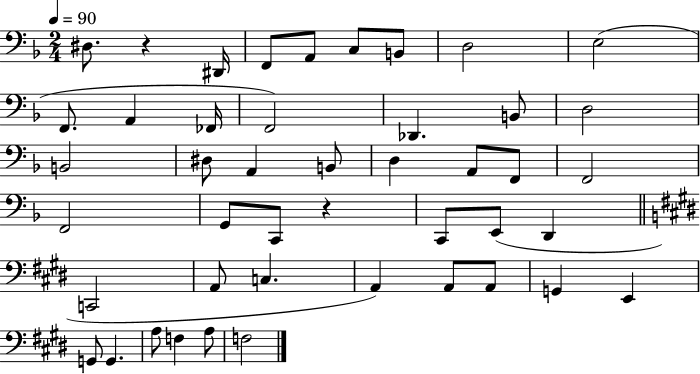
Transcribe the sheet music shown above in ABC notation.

X:1
T:
M:2/4
L:1/8
Q:1/4=90
K:F clef=bass
^D,3/2 z2 ^D,,/2 | F,, A,, C, =B,, | D,4 | (E,4 |
F,,3/2 A,,2 _F,,/2 | F,,4) | _D,,3 =B,, | D,4 |
=B,,4 | ^D, A,,2 =B,, | D,2 A,, F,, | F,,4 |
F,,4 | G,, C,, z2 | C,, (E,, D,,2 ||
K:E clef=bass
=C,,4 | A,, =C,3 | A,,2) A,, A,, | =G,,2 E,,2 |
=G,, =G,,3 | A, =F,2 A, | =F,4 |]